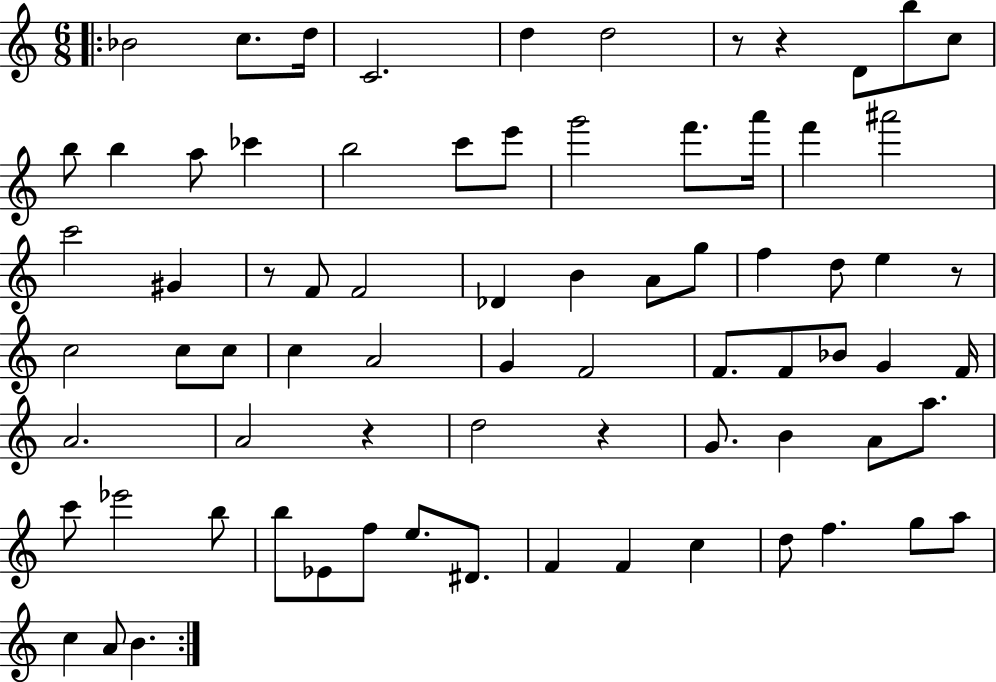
{
  \clef treble
  \numericTimeSignature
  \time 6/8
  \key c \major
  \repeat volta 2 { \bar ".|:" bes'2 c''8. d''16 | c'2. | d''4 d''2 | r8 r4 d'8 b''8 c''8 | \break b''8 b''4 a''8 ces'''4 | b''2 c'''8 e'''8 | g'''2 f'''8. a'''16 | f'''4 ais'''2 | \break c'''2 gis'4 | r8 f'8 f'2 | des'4 b'4 a'8 g''8 | f''4 d''8 e''4 r8 | \break c''2 c''8 c''8 | c''4 a'2 | g'4 f'2 | f'8. f'8 bes'8 g'4 f'16 | \break a'2. | a'2 r4 | d''2 r4 | g'8. b'4 a'8 a''8. | \break c'''8 ees'''2 b''8 | b''8 ees'8 f''8 e''8. dis'8. | f'4 f'4 c''4 | d''8 f''4. g''8 a''8 | \break c''4 a'8 b'4. | }
}